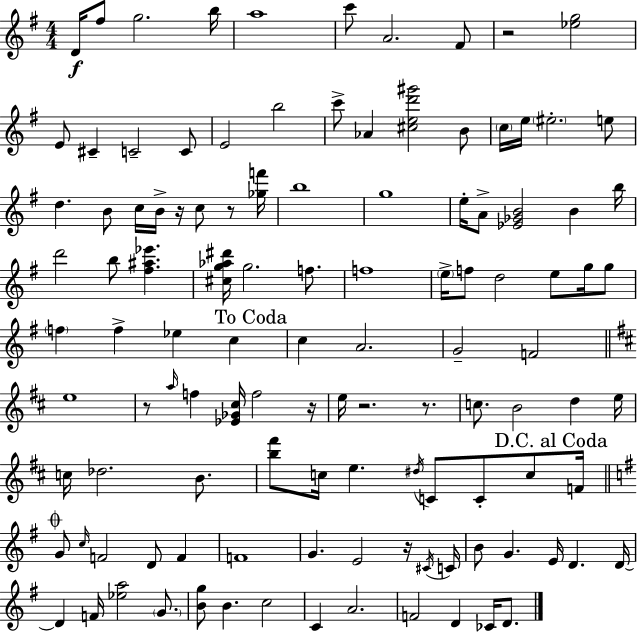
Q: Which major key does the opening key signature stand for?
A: G major